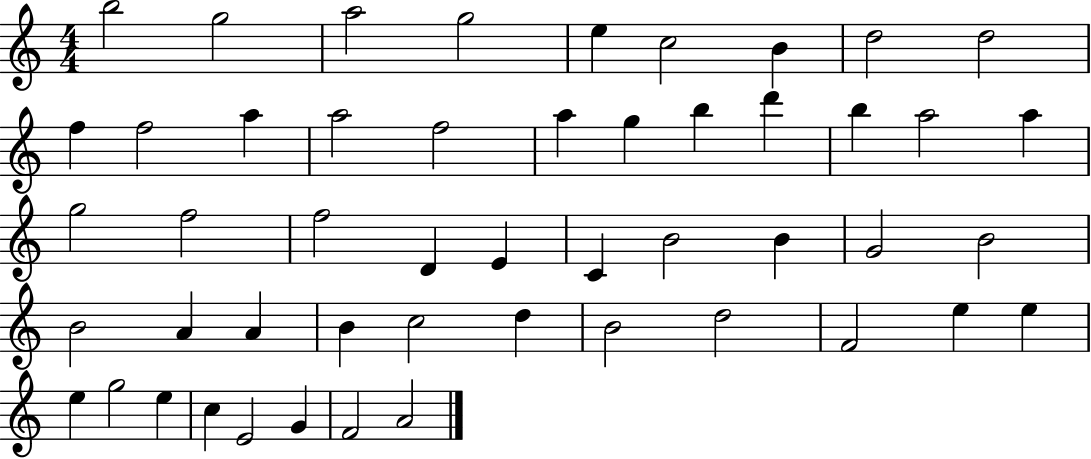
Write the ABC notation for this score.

X:1
T:
M:4/4
L:1/8
K:C
b4 g4 | a4 g4 | e2 c4 B2 | d4 d4 |
f2 f4 a2 | a4 f4 | a2 g2 b2 d'2 | b2 a4 a2 |
g4 f4 | f4 D2 E2 | C2 B4 B2 | G4 B4 |
B4 A2 A2 | B2 c4 d2 | B4 d4 | F4 e2 e2 |
e2 g4 e2 | c2 E4 G2 | F4 A4 |]